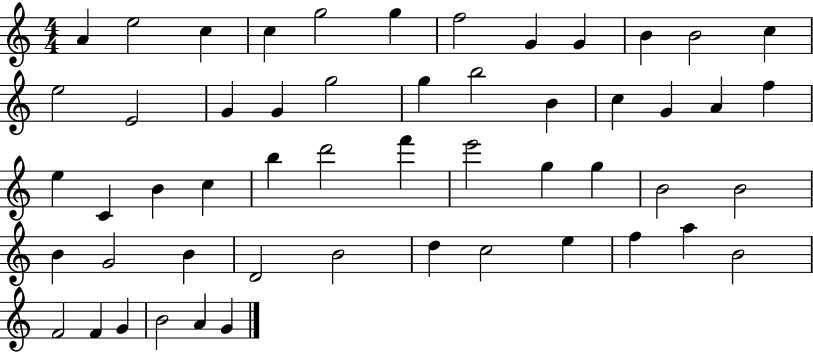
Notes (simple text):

A4/q E5/h C5/q C5/q G5/h G5/q F5/h G4/q G4/q B4/q B4/h C5/q E5/h E4/h G4/q G4/q G5/h G5/q B5/h B4/q C5/q G4/q A4/q F5/q E5/q C4/q B4/q C5/q B5/q D6/h F6/q E6/h G5/q G5/q B4/h B4/h B4/q G4/h B4/q D4/h B4/h D5/q C5/h E5/q F5/q A5/q B4/h F4/h F4/q G4/q B4/h A4/q G4/q